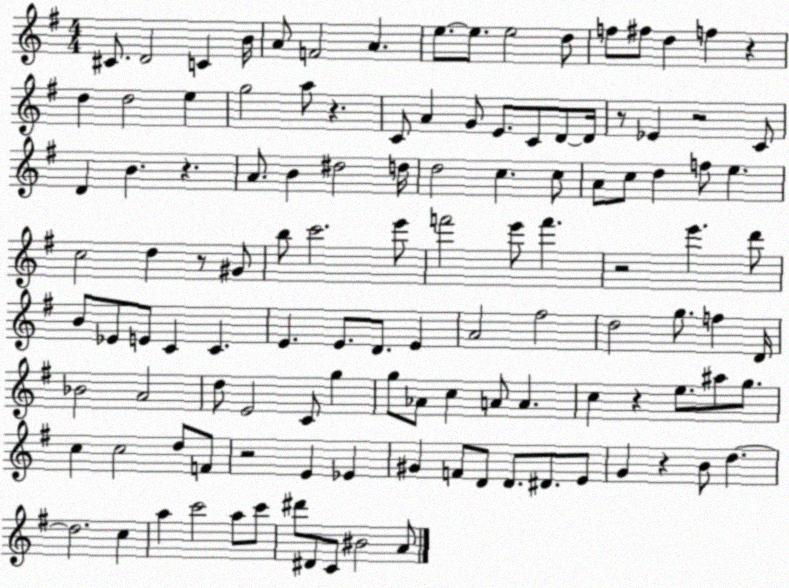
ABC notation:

X:1
T:
M:4/4
L:1/8
K:G
^C3/2 D4 =C2 B/2 | A =F4 A3 | e3/2- e3/2 e4 d | =f ^f d2 =f2 z2 |
d2 d4 e2 | g4 a z3 | C A2 G E3/2 C D- D/2 | z _E2 z4 C |
D2 B3 z3 | A3/2 B2 ^d4 =d/2 | d4 c3 c | A c d2 =f e3 |
c4 d2 z ^G | b c'6 e' | =f'4 e' =f'3 | z4 e'3 d' |
B _E =E C2 C3 | E3 E3/2 D3/2 E2 | A4 f4 | d4 g3/2 =f2 D/2 |
_B4 A4 | d E4 C g2 | g _A c2 =A =A3 | c2 z2 e3/2 ^a g3/2 |
c2 c4 d =F | z4 E2 _E2 | ^G2 =F D D3/2 ^D3/2 E | G2 z2 B d3- |
d6 c2 | a2 c'4 a c' | ^d' ^D C ^B4 A |]